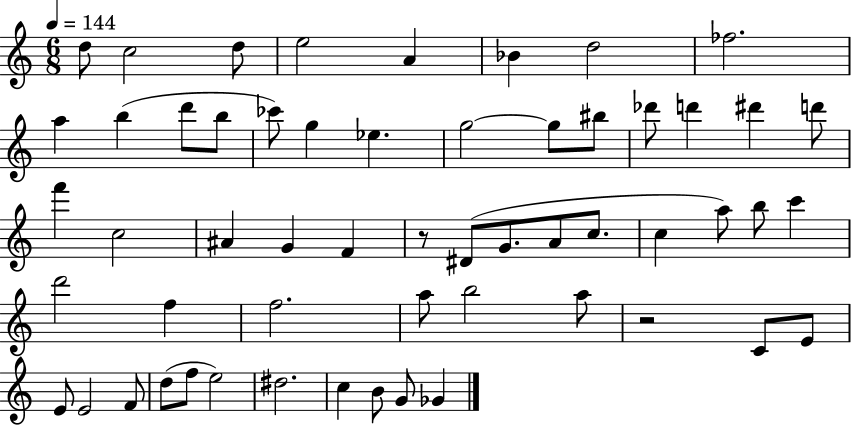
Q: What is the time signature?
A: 6/8